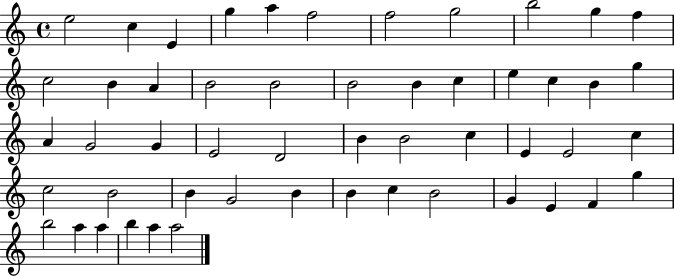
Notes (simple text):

E5/h C5/q E4/q G5/q A5/q F5/h F5/h G5/h B5/h G5/q F5/q C5/h B4/q A4/q B4/h B4/h B4/h B4/q C5/q E5/q C5/q B4/q G5/q A4/q G4/h G4/q E4/h D4/h B4/q B4/h C5/q E4/q E4/h C5/q C5/h B4/h B4/q G4/h B4/q B4/q C5/q B4/h G4/q E4/q F4/q G5/q B5/h A5/q A5/q B5/q A5/q A5/h